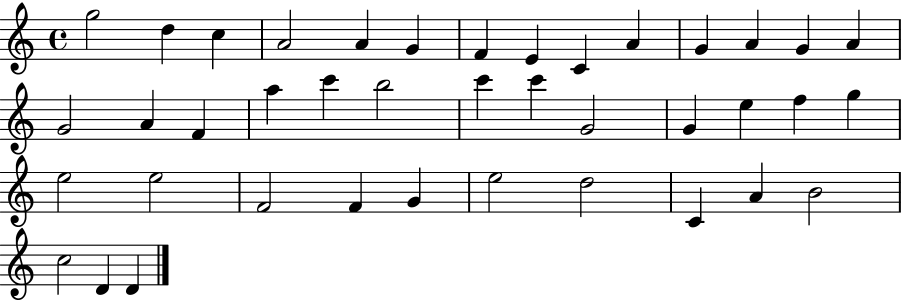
G5/h D5/q C5/q A4/h A4/q G4/q F4/q E4/q C4/q A4/q G4/q A4/q G4/q A4/q G4/h A4/q F4/q A5/q C6/q B5/h C6/q C6/q G4/h G4/q E5/q F5/q G5/q E5/h E5/h F4/h F4/q G4/q E5/h D5/h C4/q A4/q B4/h C5/h D4/q D4/q